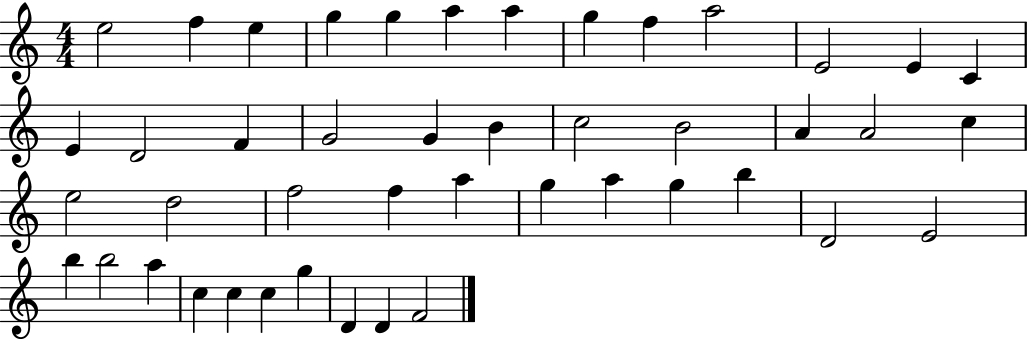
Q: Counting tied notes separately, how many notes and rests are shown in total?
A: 45